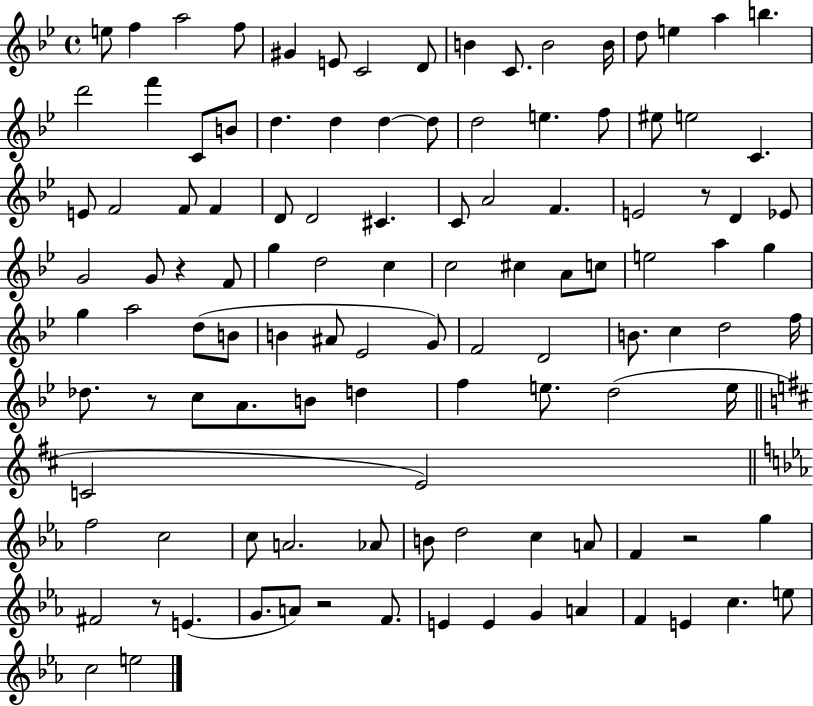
E5/e F5/q A5/h F5/e G#4/q E4/e C4/h D4/e B4/q C4/e. B4/h B4/s D5/e E5/q A5/q B5/q. D6/h F6/q C4/e B4/e D5/q. D5/q D5/q D5/e D5/h E5/q. F5/e E#5/e E5/h C4/q. E4/e F4/h F4/e F4/q D4/e D4/h C#4/q. C4/e A4/h F4/q. E4/h R/e D4/q Eb4/e G4/h G4/e R/q F4/e G5/q D5/h C5/q C5/h C#5/q A4/e C5/e E5/h A5/q G5/q G5/q A5/h D5/e B4/e B4/q A#4/e Eb4/h G4/e F4/h D4/h B4/e. C5/q D5/h F5/s Db5/e. R/e C5/e A4/e. B4/e D5/q F5/q E5/e. D5/h E5/s C4/h E4/h F5/h C5/h C5/e A4/h. Ab4/e B4/e D5/h C5/q A4/e F4/q R/h G5/q F#4/h R/e E4/q. G4/e. A4/e R/h F4/e. E4/q E4/q G4/q A4/q F4/q E4/q C5/q. E5/e C5/h E5/h